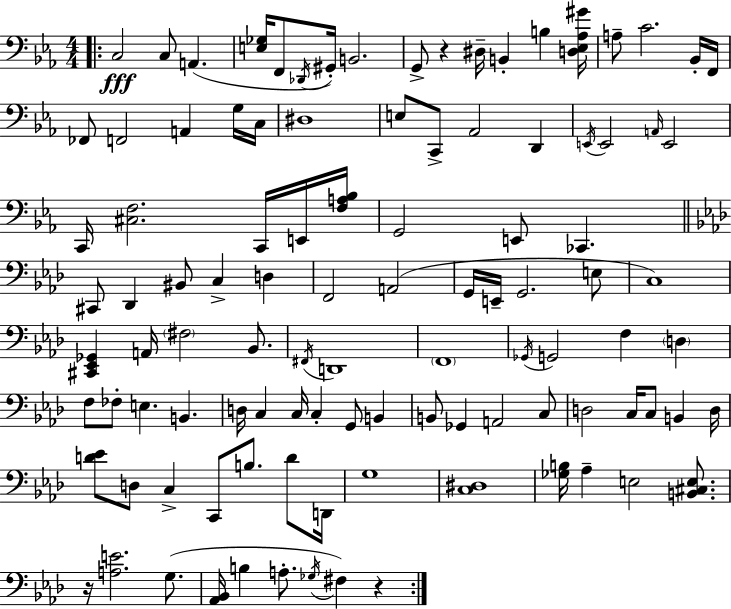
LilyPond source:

{
  \clef bass
  \numericTimeSignature
  \time 4/4
  \key ees \major
  \repeat volta 2 { \bar ".|:" c2\fff c8 a,4.( | <e ges>16 f,8 \acciaccatura { des,16 }) gis,16-. b,2. | g,8-> r4 dis16-- b,4-. b4 <d ees aes gis'>16 | a8-- c'2. bes,16-. f,16 | \break fes,8 f,2 a,4 g16 c16 | dis1 | e8 c,8-> aes,2 d,4 | \acciaccatura { e,16 } e,2 \grace { a,16 } e,2 | \break c,16 <cis f>2. c,16 e,16 <f a bes>16 | g,2 e,8 ces,4. | \bar "||" \break \key aes \major cis,8 des,4 bis,8 c4-> d4 | f,2 a,2( | g,16 e,16-- g,2. e8 | c1) | \break <cis, ees, ges,>4 a,16 \parenthesize fis2 bes,8. | \acciaccatura { fis,16 } d,1 | \parenthesize f,1 | \acciaccatura { ges,16 } g,2 f4 \parenthesize d4 | \break f8 fes8-. e4. b,4. | d16 c4 c16 c4-. g,8 b,4 | b,8 ges,4 a,2 c8 | d2 c16 c8 b,4 d16 | \break <d' ees'>8 d8 c4-> c,8 b8. d'8 d,16 | g1 | <c dis>1 | <ges b>16 aes4-- e2 <b, cis e>8. | \break r16 <a e'>2. g8.( | <aes, bes,>16 b4 a8.-. \acciaccatura { ges16 } fis4) r4 | }
}